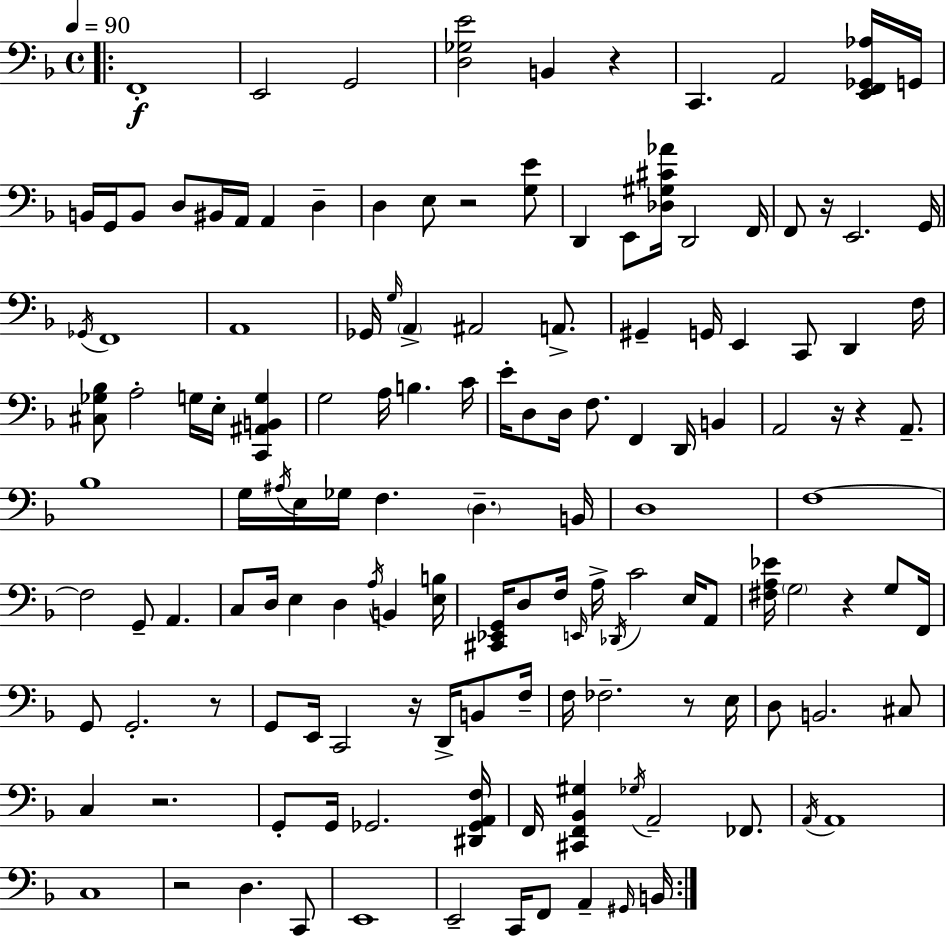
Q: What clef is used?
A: bass